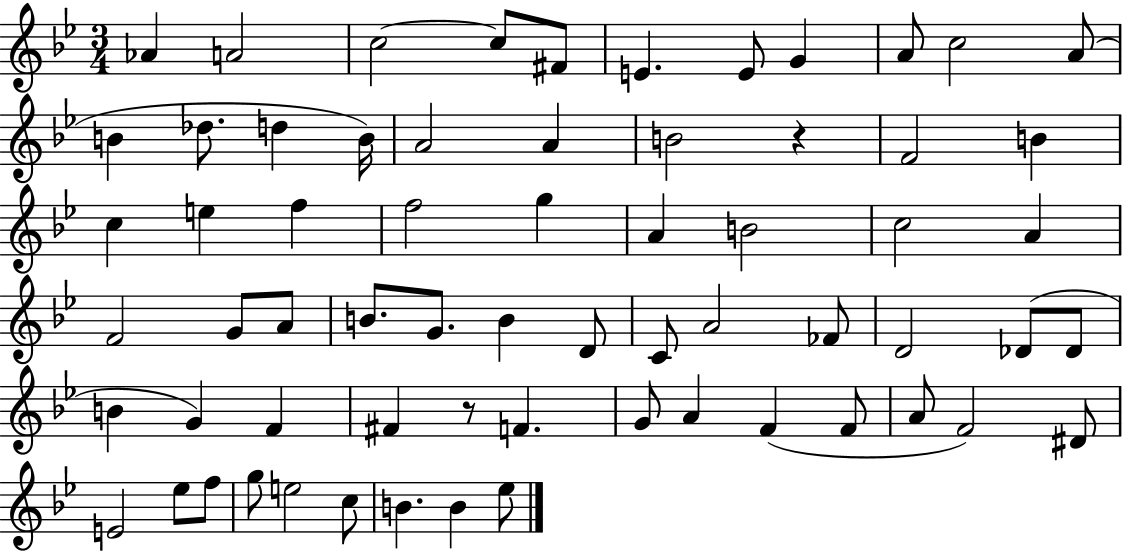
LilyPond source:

{
  \clef treble
  \numericTimeSignature
  \time 3/4
  \key bes \major
  aes'4 a'2 | c''2~ c''8 fis'8 | e'4. e'8 g'4 | a'8 c''2 a'8( | \break b'4 des''8. d''4 b'16) | a'2 a'4 | b'2 r4 | f'2 b'4 | \break c''4 e''4 f''4 | f''2 g''4 | a'4 b'2 | c''2 a'4 | \break f'2 g'8 a'8 | b'8. g'8. b'4 d'8 | c'8 a'2 fes'8 | d'2 des'8( des'8 | \break b'4 g'4) f'4 | fis'4 r8 f'4. | g'8 a'4 f'4( f'8 | a'8 f'2) dis'8 | \break e'2 ees''8 f''8 | g''8 e''2 c''8 | b'4. b'4 ees''8 | \bar "|."
}